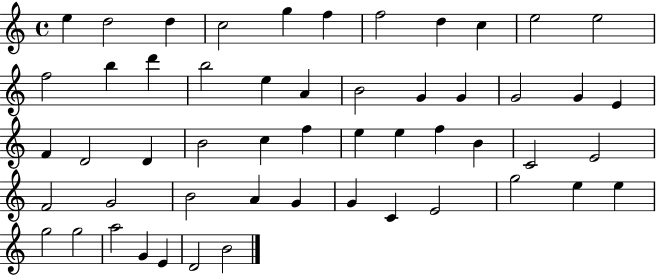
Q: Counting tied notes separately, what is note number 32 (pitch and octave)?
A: F5